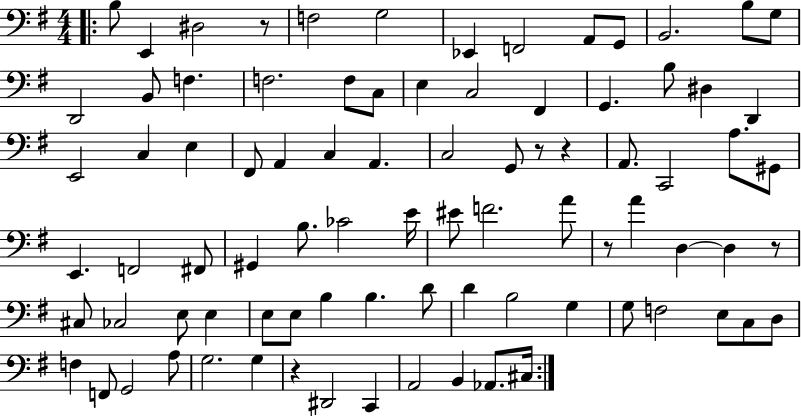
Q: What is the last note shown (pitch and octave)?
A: C#3